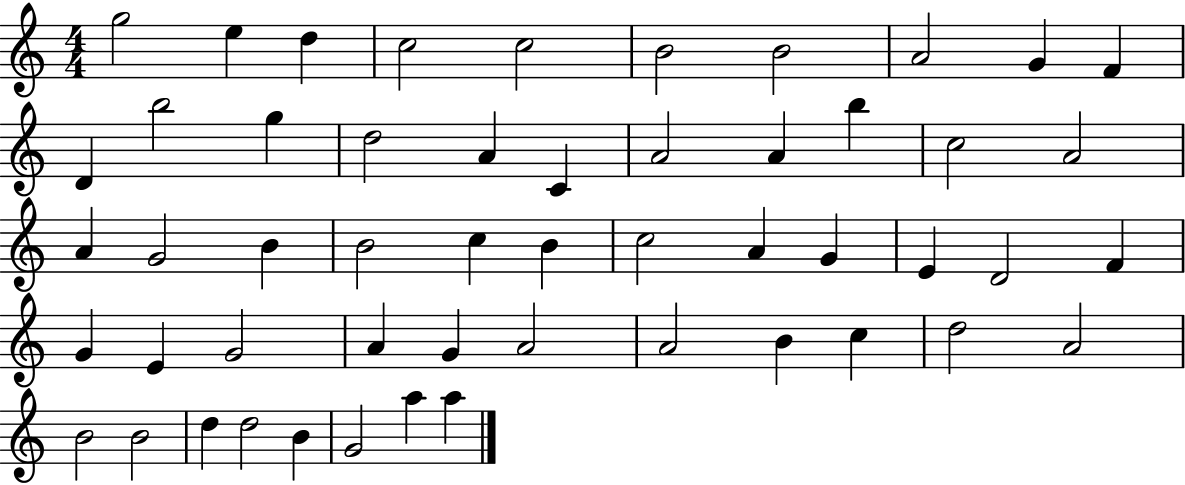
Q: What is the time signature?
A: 4/4